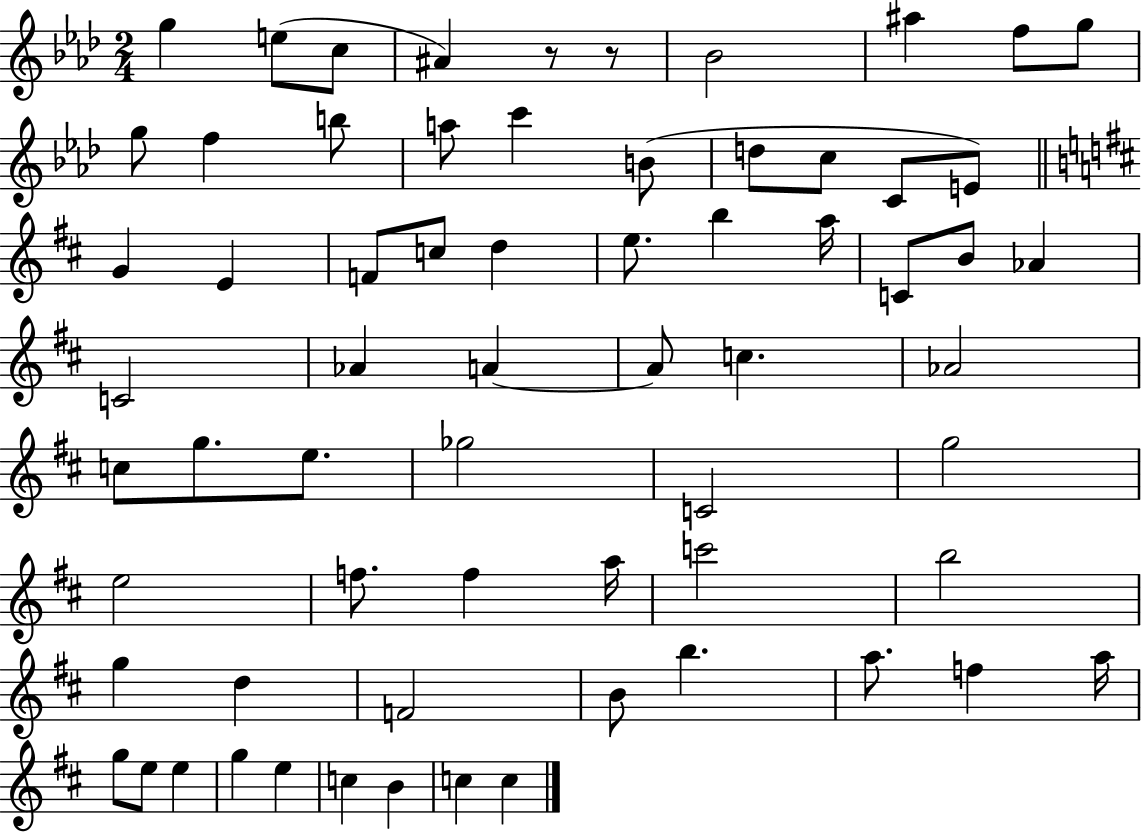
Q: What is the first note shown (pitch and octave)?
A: G5